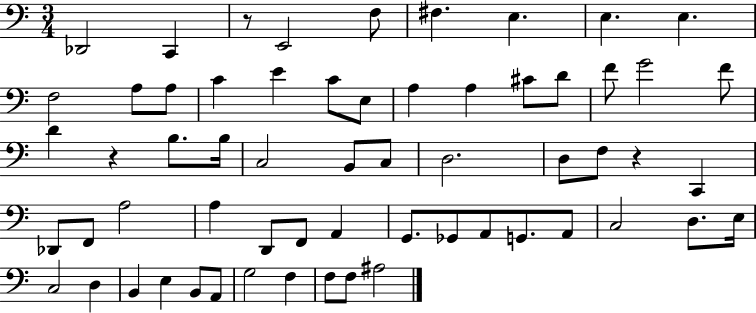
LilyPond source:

{
  \clef bass
  \numericTimeSignature
  \time 3/4
  \key c \major
  des,2 c,4 | r8 e,2 f8 | fis4. e4. | e4. e4. | \break f2 a8 a8 | c'4 e'4 c'8 e8 | a4 a4 cis'8 d'8 | f'8 g'2 f'8 | \break d'4 r4 b8. b16 | c2 b,8 c8 | d2. | d8 f8 r4 c,4 | \break des,8 f,8 a2 | a4 d,8 f,8 a,4 | g,8. ges,8 a,8 g,8. a,8 | c2 d8. e16 | \break c2 d4 | b,4 e4 b,8 a,8 | g2 f4 | f8 f8 ais2 | \break \bar "|."
}